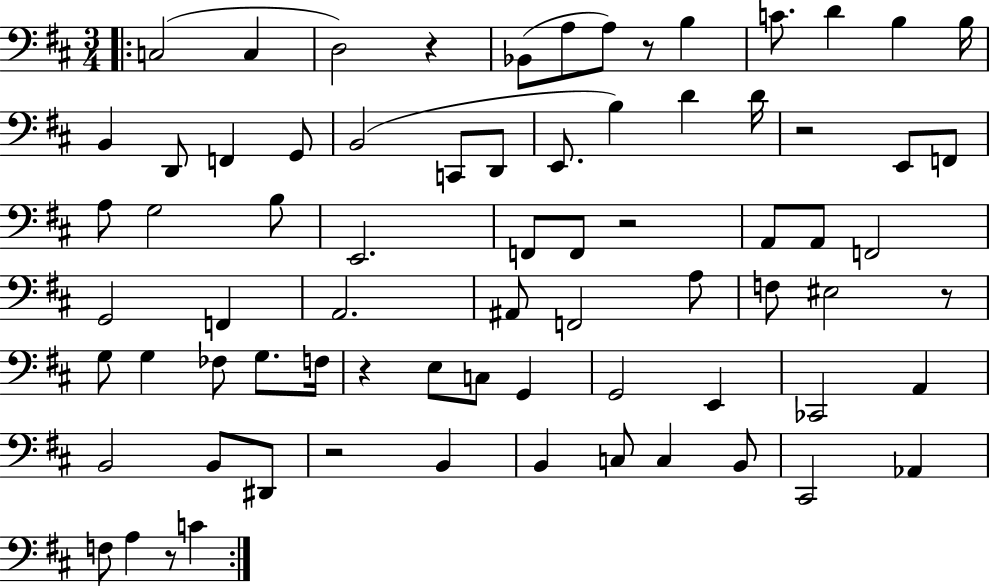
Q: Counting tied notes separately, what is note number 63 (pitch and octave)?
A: Ab2